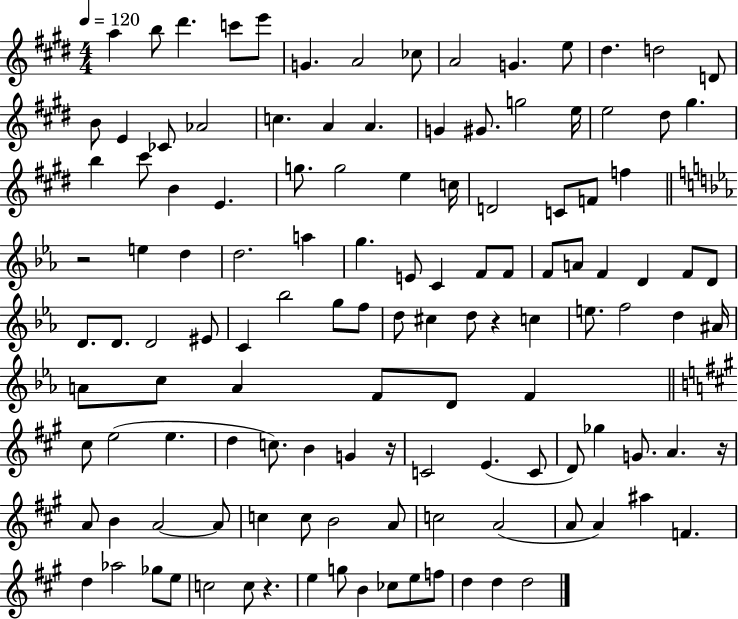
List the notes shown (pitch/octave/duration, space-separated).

A5/q B5/e D#6/q. C6/e E6/e G4/q. A4/h Cb5/e A4/h G4/q. E5/e D#5/q. D5/h D4/e B4/e E4/q Cb4/e Ab4/h C5/q. A4/q A4/q. G4/q G#4/e. G5/h E5/s E5/h D#5/e G#5/q. B5/q C#6/e B4/q E4/q. G5/e. G5/h E5/q C5/s D4/h C4/e F4/e F5/q R/h E5/q D5/q D5/h. A5/q G5/q. E4/e C4/q F4/e F4/e F4/e A4/e F4/q D4/q F4/e D4/e D4/e. D4/e. D4/h E#4/e C4/q Bb5/h G5/e F5/e D5/e C#5/q D5/e R/q C5/q E5/e. F5/h D5/q A#4/s A4/e C5/e A4/q F4/e D4/e F4/q C#5/e E5/h E5/q. D5/q C5/e. B4/q G4/q R/s C4/h E4/q. C4/e D4/e Gb5/q G4/e. A4/q. R/s A4/e B4/q A4/h A4/e C5/q C5/e B4/h A4/e C5/h A4/h A4/e A4/q A#5/q F4/q. D5/q Ab5/h Gb5/e E5/e C5/h C5/e R/q. E5/q G5/e B4/q Cb5/e E5/e F5/e D5/q D5/q D5/h